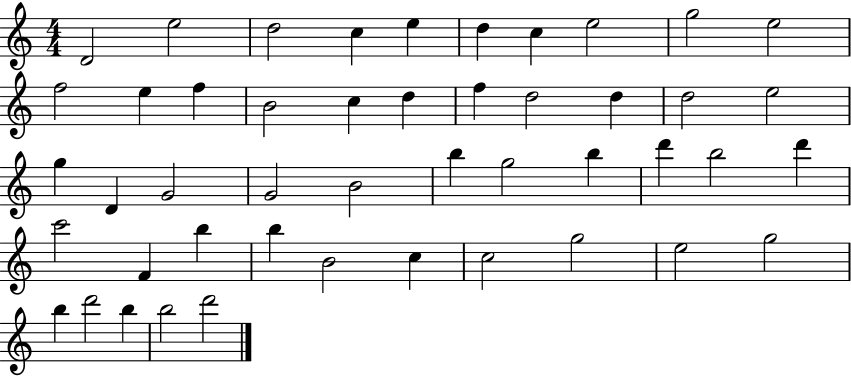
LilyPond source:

{
  \clef treble
  \numericTimeSignature
  \time 4/4
  \key c \major
  d'2 e''2 | d''2 c''4 e''4 | d''4 c''4 e''2 | g''2 e''2 | \break f''2 e''4 f''4 | b'2 c''4 d''4 | f''4 d''2 d''4 | d''2 e''2 | \break g''4 d'4 g'2 | g'2 b'2 | b''4 g''2 b''4 | d'''4 b''2 d'''4 | \break c'''2 f'4 b''4 | b''4 b'2 c''4 | c''2 g''2 | e''2 g''2 | \break b''4 d'''2 b''4 | b''2 d'''2 | \bar "|."
}